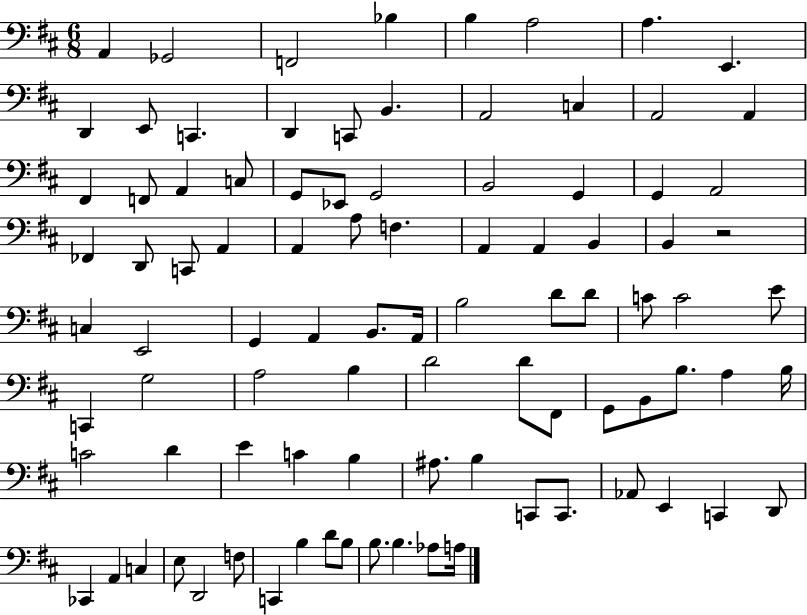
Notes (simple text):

A2/q Gb2/h F2/h Bb3/q B3/q A3/h A3/q. E2/q. D2/q E2/e C2/q. D2/q C2/e B2/q. A2/h C3/q A2/h A2/q F#2/q F2/e A2/q C3/e G2/e Eb2/e G2/h B2/h G2/q G2/q A2/h Fb2/q D2/e C2/e A2/q A2/q A3/e F3/q. A2/q A2/q B2/q B2/q R/h C3/q E2/h G2/q A2/q B2/e. A2/s B3/h D4/e D4/e C4/e C4/h E4/e C2/q G3/h A3/h B3/q D4/h D4/e F#2/e G2/e B2/e B3/e. A3/q B3/s C4/h D4/q E4/q C4/q B3/q A#3/e. B3/q C2/e C2/e. Ab2/e E2/q C2/q D2/e Cb2/q A2/q C3/q E3/e D2/h F3/e C2/q B3/q D4/e B3/e B3/e. B3/q. Ab3/e A3/s